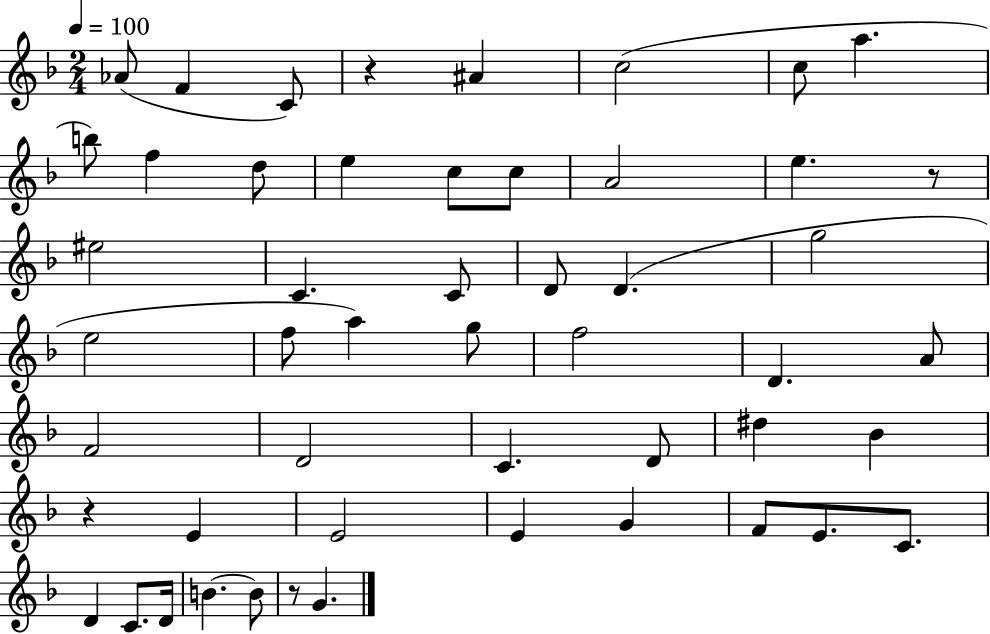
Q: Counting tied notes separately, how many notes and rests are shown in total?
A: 51